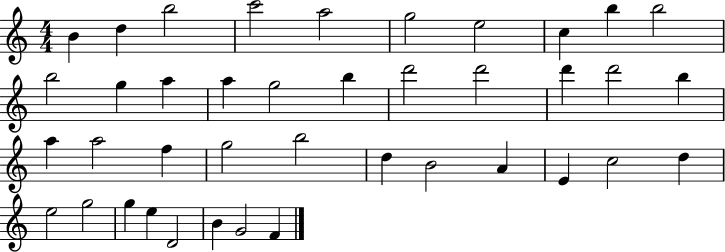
{
  \clef treble
  \numericTimeSignature
  \time 4/4
  \key c \major
  b'4 d''4 b''2 | c'''2 a''2 | g''2 e''2 | c''4 b''4 b''2 | \break b''2 g''4 a''4 | a''4 g''2 b''4 | d'''2 d'''2 | d'''4 d'''2 b''4 | \break a''4 a''2 f''4 | g''2 b''2 | d''4 b'2 a'4 | e'4 c''2 d''4 | \break e''2 g''2 | g''4 e''4 d'2 | b'4 g'2 f'4 | \bar "|."
}